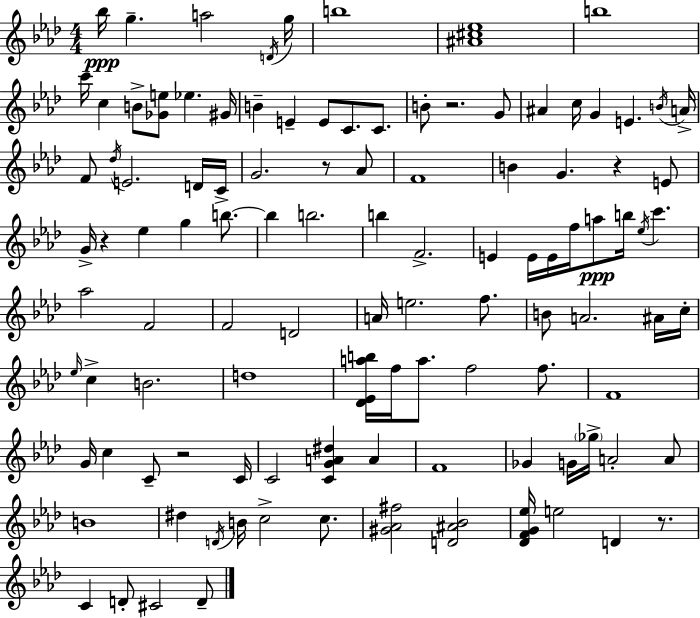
Bb5/s G5/q. A5/h {D4/s} G5/s B5/w [A#4,C#5,Eb5]/w B5/w C6/s C5/q B4/e [Gb4,E5]/e Eb5/q. G#4/s B4/q E4/q E4/e C4/e. C4/e. B4/e R/h. G4/e A#4/q C5/s G4/q E4/q. {B4/s} A4/s F4/e {Db5/s} E4/h. D4/s C4/s G4/h. R/e Ab4/e F4/w B4/q G4/q. R/q E4/e G4/s R/q Eb5/q G5/q B5/e. B5/q B5/h. B5/q F4/h. E4/q E4/s E4/s F5/s A5/e B5/s {Eb5/s} C6/q. Ab5/h F4/h F4/h D4/h A4/s E5/h. F5/e. B4/e A4/h. A#4/s C5/s {Eb5/s} C5/q B4/h. D5/w [Db4,Eb4,A5,B5]/s F5/s A5/e. F5/h F5/e. F4/w G4/s C5/q C4/e R/h C4/s C4/h [C4,G4,A4,D#5]/q A4/q F4/w Gb4/q G4/s Gb5/s A4/h A4/e B4/w D#5/q {D4/s} B4/s C5/h C5/e. [G#4,Ab4,F#5]/h [D4,A#4,Bb4]/h [Db4,F4,G4,Eb5]/s E5/h D4/q R/e. C4/q D4/e C#4/h D4/e